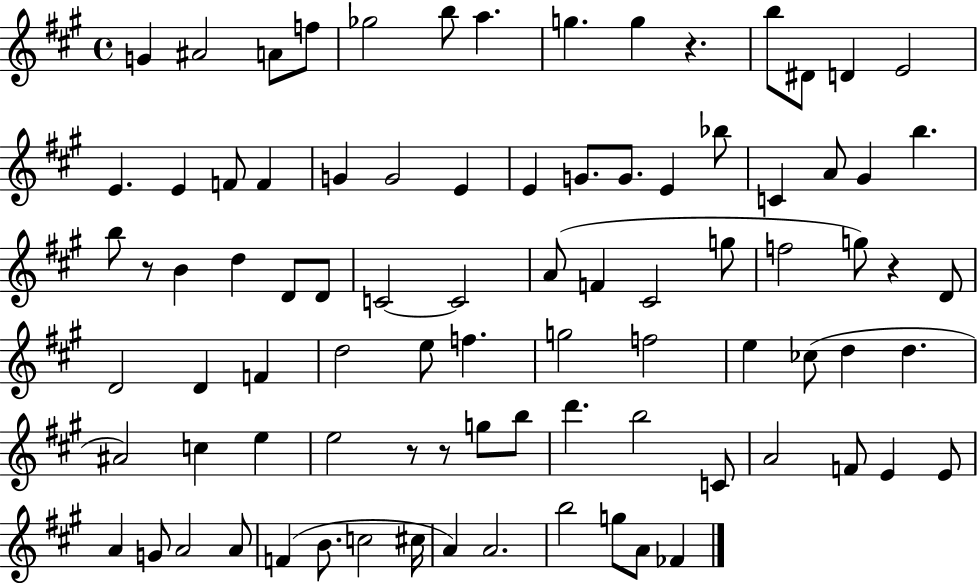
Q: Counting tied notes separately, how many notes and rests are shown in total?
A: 87